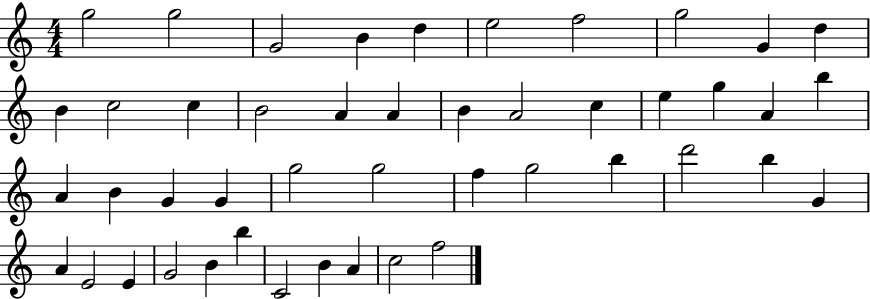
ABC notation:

X:1
T:
M:4/4
L:1/8
K:C
g4 g4 | G4 B2 d2 | e4 f4 | g4 G2 d2 |
B2 c4 c2 | B4 A2 A2 | B2 A4 c2 | e2 g2 A2 b2 |
A2 B2 G2 G2 | g4 g4 | f2 g4 b2 | d'4 b2 G2 |
A2 E4 E2 | G4 B2 b2 | C4 B2 A2 | c4 f4 |]